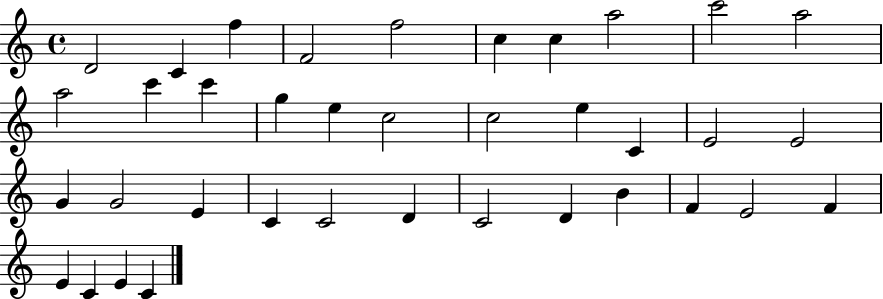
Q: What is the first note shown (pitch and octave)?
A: D4